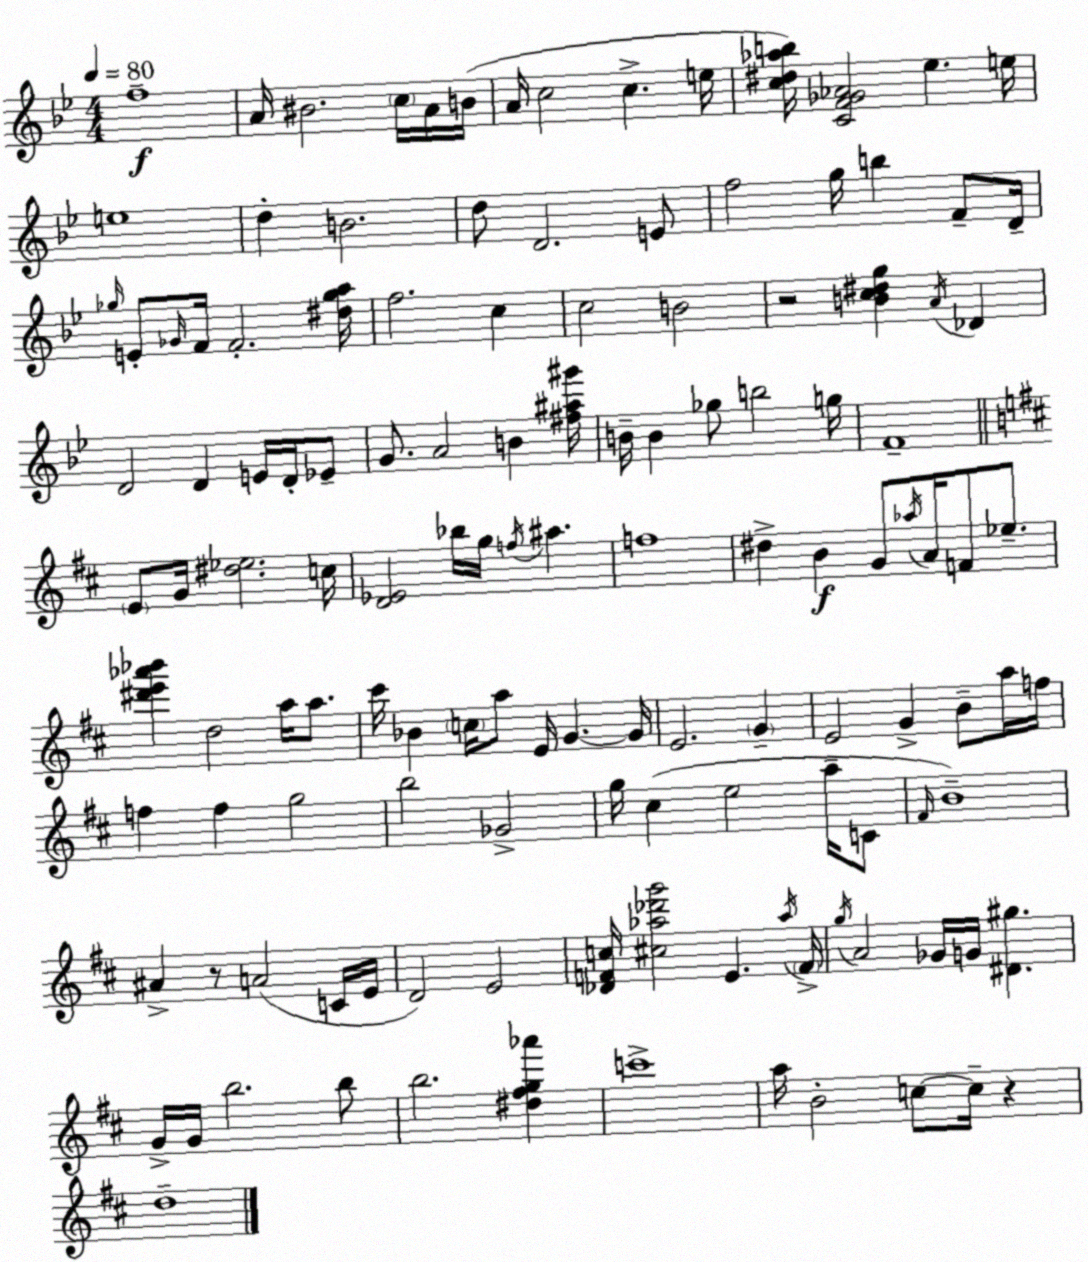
X:1
T:
M:4/4
L:1/8
Q:1/4=80
K:Gm
!f!!tenuto!f8 | A/2 ^B6 c/2 A/2 (=B/2 | A/2 c4 !accent!c3 =e/2 | [c^d_a=b]/2) [CF_G_A]4 e3 =e/2 |
=e8 | .d2 =B6 | d D6 =E | f4 g/2 =b2 !tenuto!F !tenuto!D/2 |
{_g/2} .=E {_G/2} F/2 .F6 [^d_ga]/2 | f6 c2 | c4 =B4 | z4 [=Bc^dg]2 {/A/2} _D2 |
D4 D2 =E/2 .D/2 !tenuto!_E | G3/2 A4 =B2 [^f^a^g']/2 | !tenuto!=B/2 =B2 _g =b4 =g/2 | !tenuto!F8 ||
K:D
E G/2 [^d_e]6 =c/2 | [D_E]4 _b/2 g/2 {/=f/2} ^a3 | =f8 | !accent!^d2 !f!B2 G {/_a/2} =A/2 =F !tenuto!_e3/2 |
[^d'e'_a'_b']2 =d4 =a/2 =a3/2 | c'/2 _B2 =c/2 a E/2 G3- G/2 | E6 !tenuto!G2 | E4 !accent!G2 !tenuto!B a/2 =f/2 |
=f2 =f2 g4 | b4 !accent!_G4 | g/2 (c2 e4 !tenuto!a/2 =C | {F/2} !tenuto!B8) |
!accent!^A2 z (=A4 =C/2 E/2 | D4) E4 | [_D=F=c]/2 [^c_a_d'g']4 E3 {/_a/2} !accent!=F/2 | {/g/2} A4 _G/2 =G/2 [^D^g]3 |
!accent!G/2 G/2 b6 b | b6 [^dfg_a']2 | !accent!=c'8 | a/2 .B4 =c- !tenuto!=c/2 z2 |
!tenuto!d8 |]